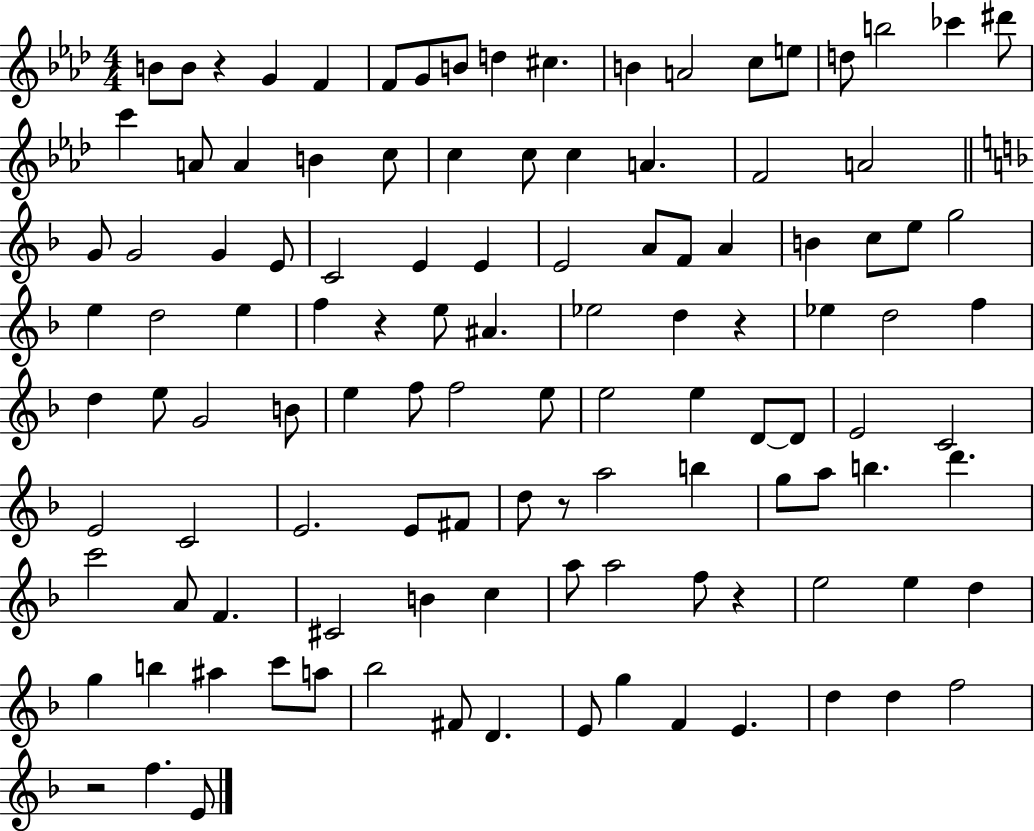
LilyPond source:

{
  \clef treble
  \numericTimeSignature
  \time 4/4
  \key aes \major
  b'8 b'8 r4 g'4 f'4 | f'8 g'8 b'8 d''4 cis''4. | b'4 a'2 c''8 e''8 | d''8 b''2 ces'''4 dis'''8 | \break c'''4 a'8 a'4 b'4 c''8 | c''4 c''8 c''4 a'4. | f'2 a'2 | \bar "||" \break \key f \major g'8 g'2 g'4 e'8 | c'2 e'4 e'4 | e'2 a'8 f'8 a'4 | b'4 c''8 e''8 g''2 | \break e''4 d''2 e''4 | f''4 r4 e''8 ais'4. | ees''2 d''4 r4 | ees''4 d''2 f''4 | \break d''4 e''8 g'2 b'8 | e''4 f''8 f''2 e''8 | e''2 e''4 d'8~ d'8 | e'2 c'2 | \break e'2 c'2 | e'2. e'8 fis'8 | d''8 r8 a''2 b''4 | g''8 a''8 b''4. d'''4. | \break c'''2 a'8 f'4. | cis'2 b'4 c''4 | a''8 a''2 f''8 r4 | e''2 e''4 d''4 | \break g''4 b''4 ais''4 c'''8 a''8 | bes''2 fis'8 d'4. | e'8 g''4 f'4 e'4. | d''4 d''4 f''2 | \break r2 f''4. e'8 | \bar "|."
}